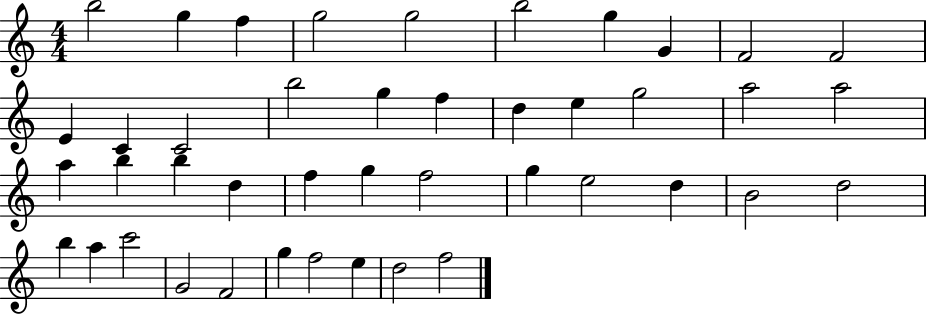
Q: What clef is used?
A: treble